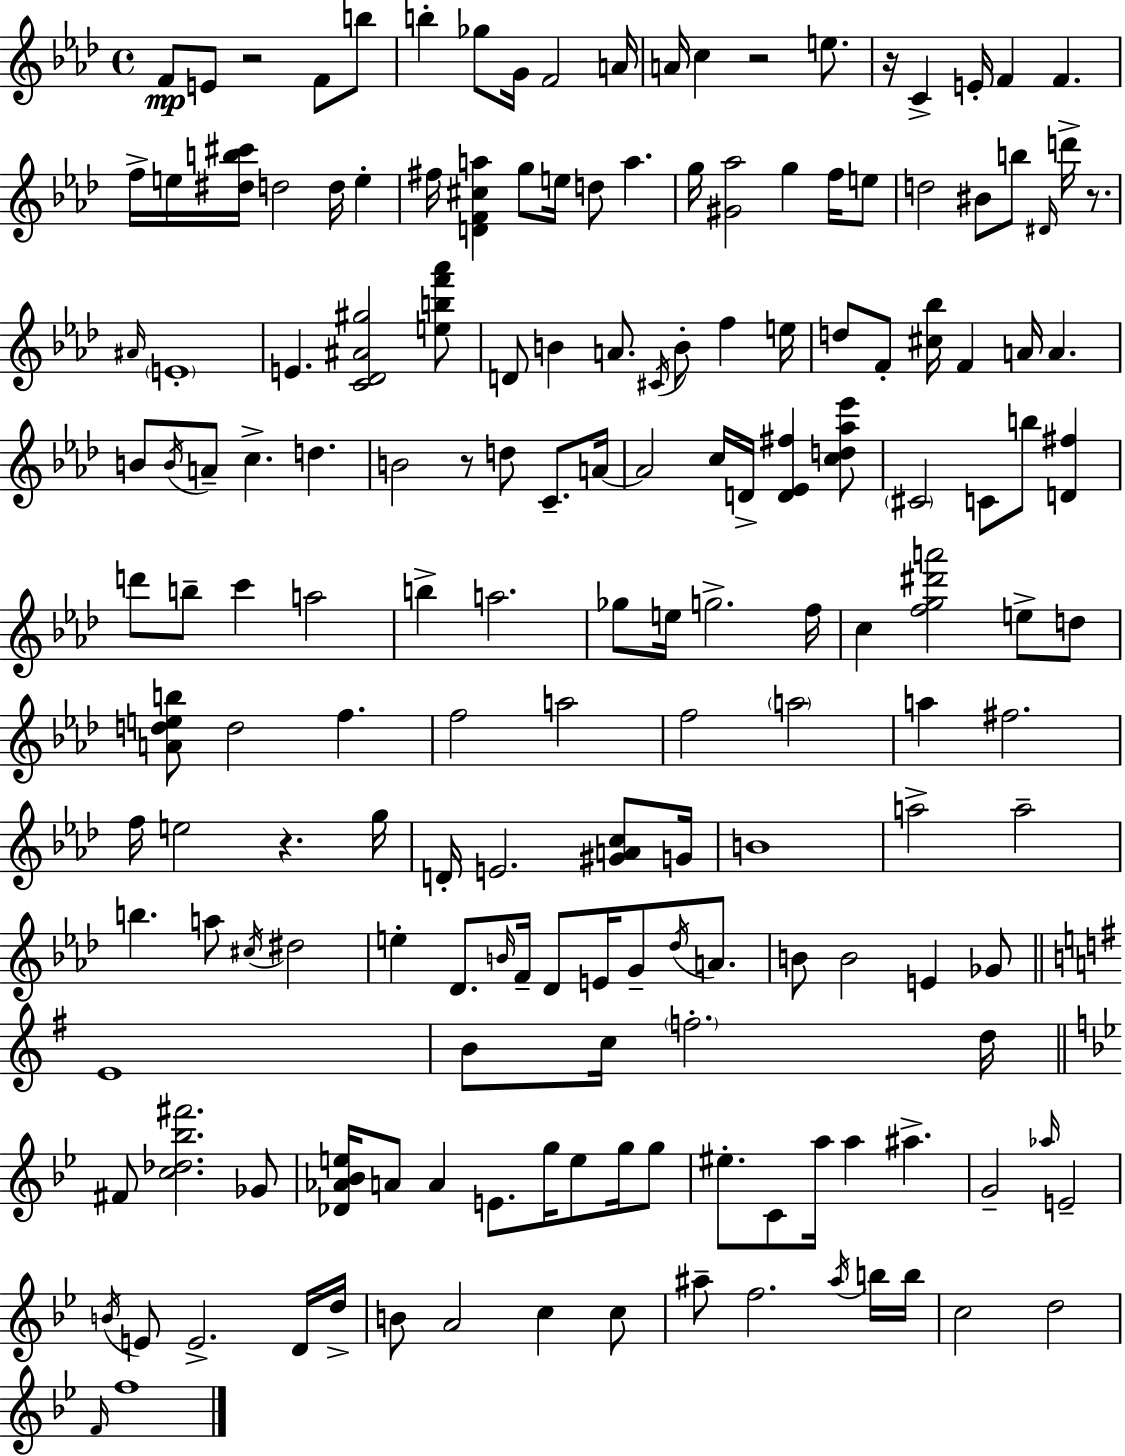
X:1
T:
M:C
L:1/8
K:Fm
!mp!F =E z4 F =b | .=b2 _g =G/2 F4 =A/2 | =A/2 c2 z4 =e3/2 | z/2 !accent!C2 .=E/2 F2 F3 |
!accent!f/2 =e/2 [^d=b^c']/2 =d4 =d/2 .=e2 | ^f/2 [=D=F^c=a]2 g =e/2 =d =a3 | g/2 [^Ga]4 =g2 f/2 =e | =d4 ^B =b {^D/2} !accent!=d'/2 z3/2 |
{^A/2} .=E8 | =E3 [CD^A^g]4 [=e=bf'_a'] | =D =B2 =A3/2 {/^C/2} .=B f2 =e/2 | =d .F [^cb]/2 F2 =A/2 =A3 |
=B {/=B/2} !tenuto!=A !accent!c3 =d3 | =B4 z =d !tenuto!C3/2 =A/2- | =A4 c/2 !accent!=D/2 [=DE^f]2 [c=d_ae'] | ^C4 =C =b [=D^f]2 |
=d' !tenuto!=b c'2 =a4 | !accent!=b2 =a6 | _g =e/2 !accent!=g6 f/2 | c2 [fg^d'=a']4 !accent!=e =d |
[=A=d=e=b] =d4 f3 | f4 =a4 | f4 =a4 | =a2 ^f6 |
f/2 =e4 z3 g/2 | .=D/2 =E6 [^G=Ac] =G/2 | =B8 | !accent!=a4 !tenuto!=a4 |
=b3 =a {/^c/2} ^d4 | .=e2 D3/2 {=B/2} !tenuto!F/2 D =E/2 !tenuto!G {/d/2} =A3/2 | =B =B4 =E2 _G ||
K:G
E8 | B c/2 .=f6 d/2 ||
K:Bb
^F [c_db^f']6 _G | [_D_AB=e]/2 =A =A2 =E3/2 g/2 =e g/2 g | .^e3/2 C a/2 a2 !accent!^a3 | !tenuto!G4 {_a/2} !tenuto!=E4 |
{/=B/2} =E !accent!=E6 D/2 !accent!d/2 | =B A4 c2 c | !tenuto!^a f6 {/^a/2} =b/2 =b/2 | c4 d4 |
{F/2} f8 |]